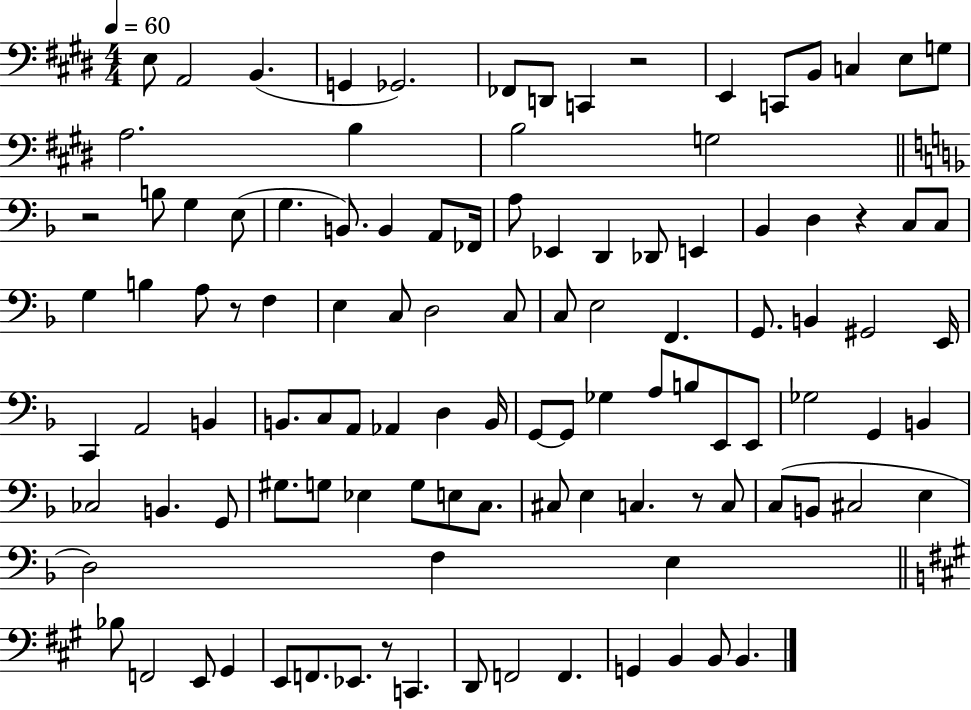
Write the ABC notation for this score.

X:1
T:
M:4/4
L:1/8
Q:1/4=60
K:E clef=bass
E, A,,4 (B,,3 | =G,,2 _G,,6) | _F,, =D,, =C,,2 z4 | E,,2 =C,, B,, =C,2 E, =G, |
A,6 B,2 | B,4 =G,4 ||
K:F clef=bass
z4 =B, G,2 (E, | G,3 =B,,3/2) =B,,2 A,, _F,,/2 | A, _E,,2 D,,2 _D,, =E,,2 | B,,2 D,2 z2 C, C, |
G,2 =B,2 A, z F,2 | E,2 C, D,4 C, | C, E,4 F,,3 | G,,3/2 =B,,2 ^G,,4 E,,/2 |
C,,2 A,,4 =B,,2 | =B,,3/2 C, A,, _A,,2 D,2 =B,,/2 | G,,- G,, _G,2 A, =B, E,, E,, | _G,4 =G,,2 =B,,2 |
_C,4 =B,,3 G,, | ^G,3/2 =G, _E,2 =G, =E, C,3/2 | ^C, E,2 =C,3 z =C, | (C, =B,, ^C,4 E,2 |
D,4) F,2 E,2 ||
K:A clef=bass
_B, =F,,4 E,, G,,2 | E,, =F,,3/2 _E,,3/2 z =C,,3 | D,, =F,,4 =F,,3 | =G,,2 B,,2 B,, B,,3 |]